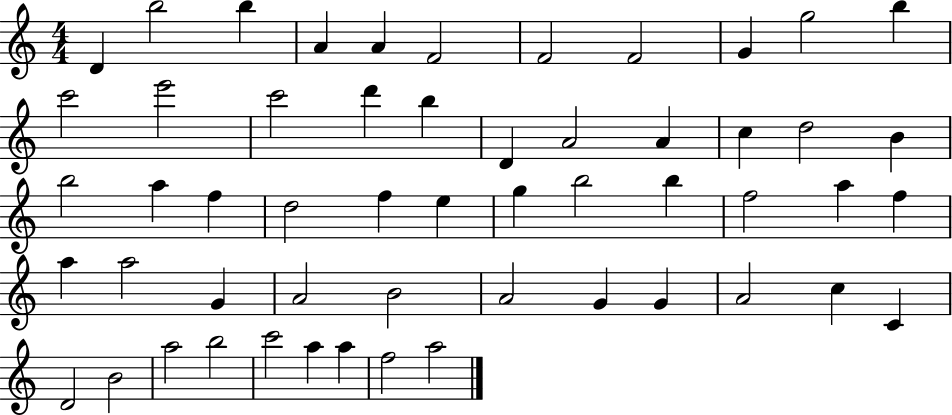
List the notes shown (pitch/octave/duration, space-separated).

D4/q B5/h B5/q A4/q A4/q F4/h F4/h F4/h G4/q G5/h B5/q C6/h E6/h C6/h D6/q B5/q D4/q A4/h A4/q C5/q D5/h B4/q B5/h A5/q F5/q D5/h F5/q E5/q G5/q B5/h B5/q F5/h A5/q F5/q A5/q A5/h G4/q A4/h B4/h A4/h G4/q G4/q A4/h C5/q C4/q D4/h B4/h A5/h B5/h C6/h A5/q A5/q F5/h A5/h